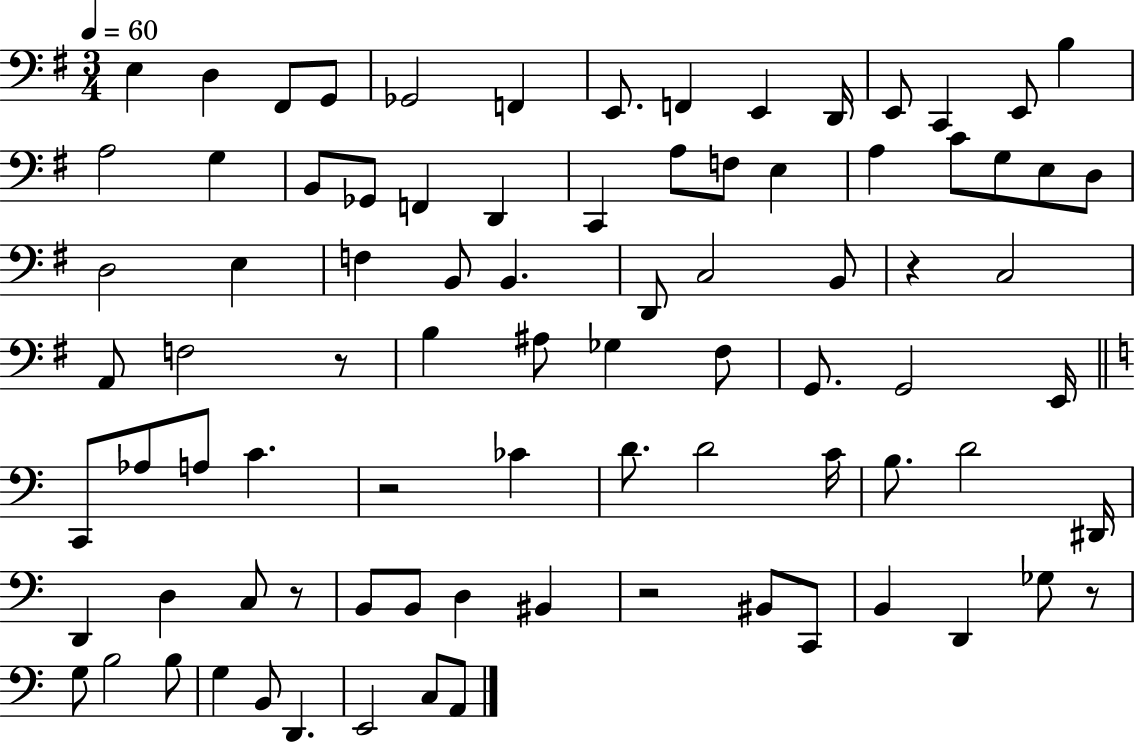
E3/q D3/q F#2/e G2/e Gb2/h F2/q E2/e. F2/q E2/q D2/s E2/e C2/q E2/e B3/q A3/h G3/q B2/e Gb2/e F2/q D2/q C2/q A3/e F3/e E3/q A3/q C4/e G3/e E3/e D3/e D3/h E3/q F3/q B2/e B2/q. D2/e C3/h B2/e R/q C3/h A2/e F3/h R/e B3/q A#3/e Gb3/q F#3/e G2/e. G2/h E2/s C2/e Ab3/e A3/e C4/q. R/h Cb4/q D4/e. D4/h C4/s B3/e. D4/h D#2/s D2/q D3/q C3/e R/e B2/e B2/e D3/q B#2/q R/h B#2/e C2/e B2/q D2/q Gb3/e R/e G3/e B3/h B3/e G3/q B2/e D2/q. E2/h C3/e A2/e